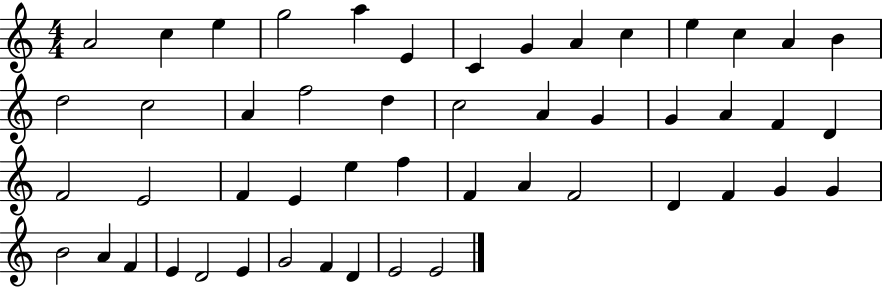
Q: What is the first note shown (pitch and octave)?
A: A4